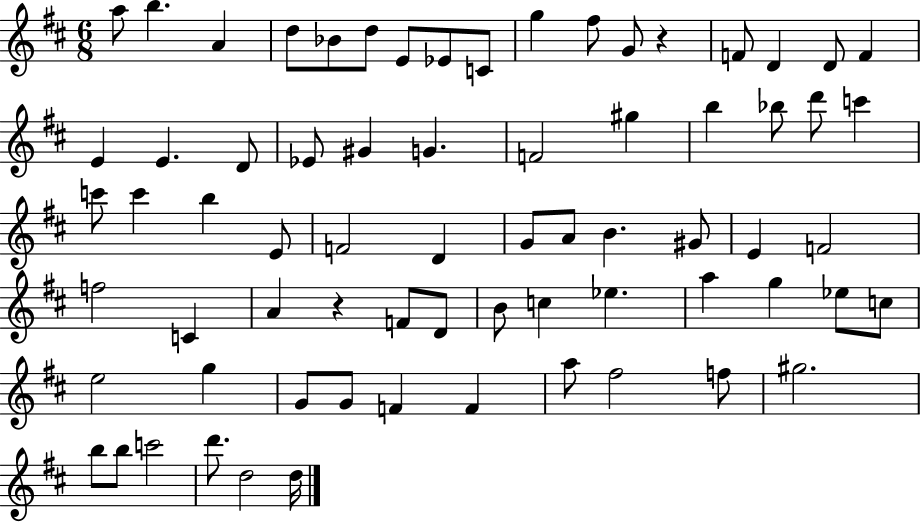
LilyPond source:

{
  \clef treble
  \numericTimeSignature
  \time 6/8
  \key d \major
  a''8 b''4. a'4 | d''8 bes'8 d''8 e'8 ees'8 c'8 | g''4 fis''8 g'8 r4 | f'8 d'4 d'8 f'4 | \break e'4 e'4. d'8 | ees'8 gis'4 g'4. | f'2 gis''4 | b''4 bes''8 d'''8 c'''4 | \break c'''8 c'''4 b''4 e'8 | f'2 d'4 | g'8 a'8 b'4. gis'8 | e'4 f'2 | \break f''2 c'4 | a'4 r4 f'8 d'8 | b'8 c''4 ees''4. | a''4 g''4 ees''8 c''8 | \break e''2 g''4 | g'8 g'8 f'4 f'4 | a''8 fis''2 f''8 | gis''2. | \break b''8 b''8 c'''2 | d'''8. d''2 d''16 | \bar "|."
}